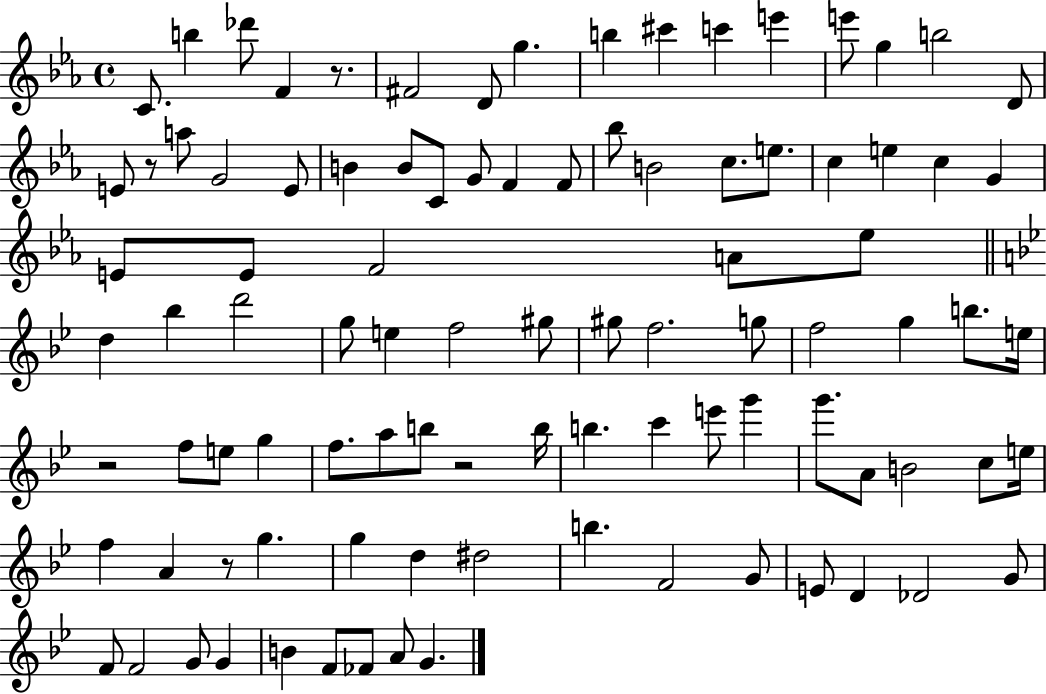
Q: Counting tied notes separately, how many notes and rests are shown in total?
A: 95